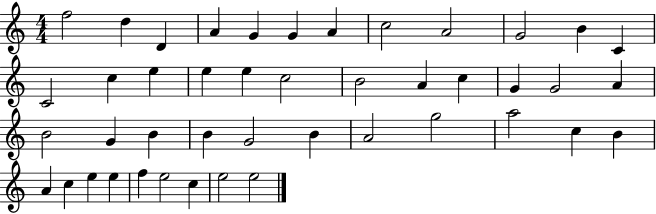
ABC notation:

X:1
T:
M:4/4
L:1/8
K:C
f4 d2 D2 | A2 G2 G2 A2 | c4 A4 | G4 B2 C2 |
C4 c2 e2 | e2 e2 c4 | B4 A2 c2 | G2 G4 A2 |
B4 G2 B2 | B2 G4 B2 | A4 g4 | a4 c2 B2 |
A2 c2 e2 e2 | f2 e4 c2 | e4 e4 |]